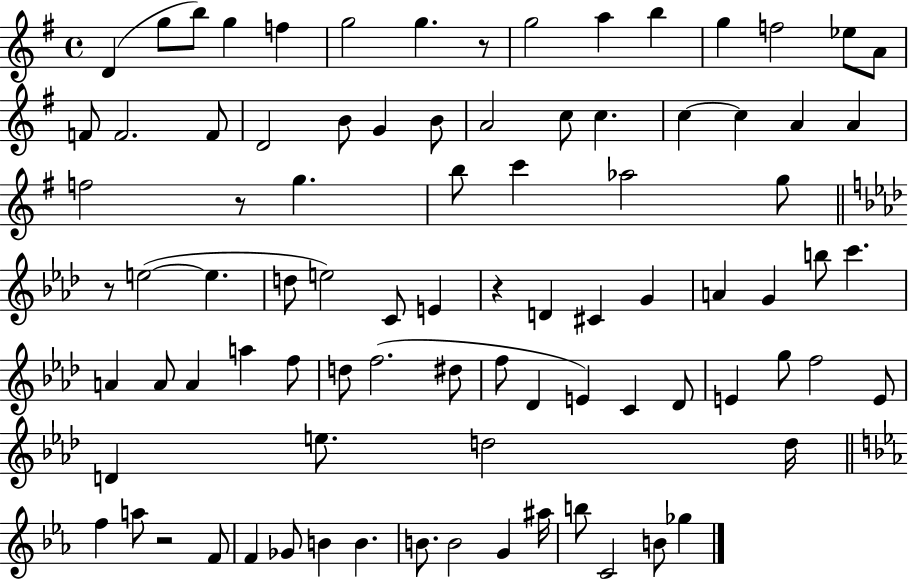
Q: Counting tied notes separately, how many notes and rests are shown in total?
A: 88